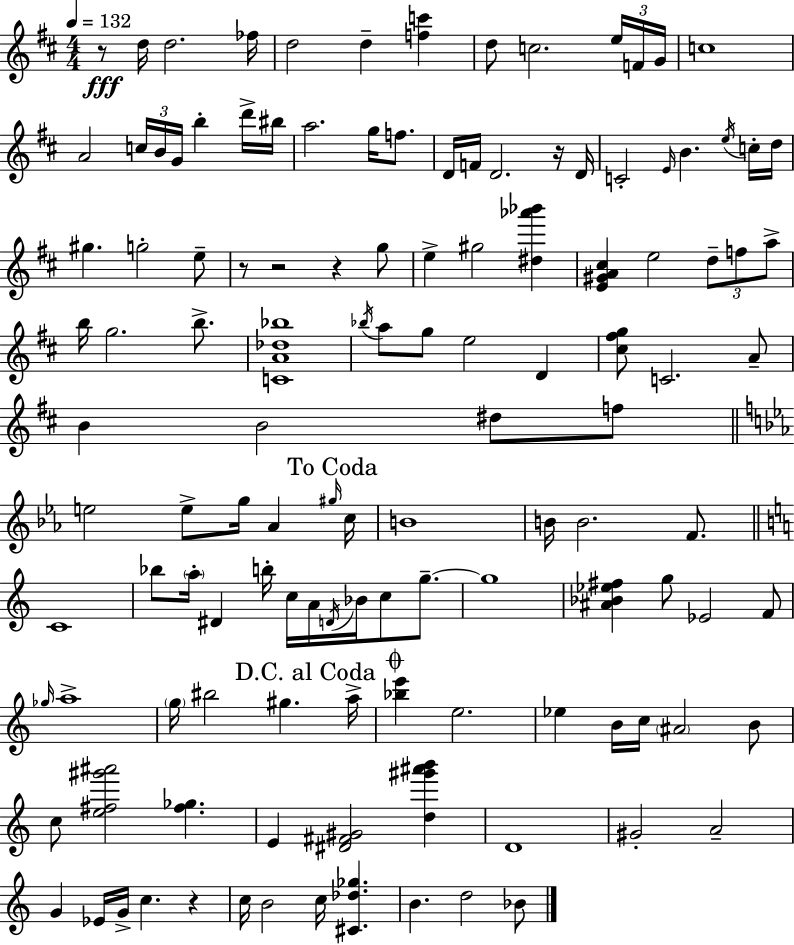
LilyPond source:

{
  \clef treble
  \numericTimeSignature
  \time 4/4
  \key d \major
  \tempo 4 = 132
  r8\fff d''16 d''2. fes''16 | d''2 d''4-- <f'' c'''>4 | d''8 c''2. \tuplet 3/2 { e''16 f'16 g'16 } | c''1 | \break a'2 \tuplet 3/2 { c''16 b'16 g'16 } b''4-. d'''16-> bis''16 | a''2. g''16 f''8. | d'16 f'16 d'2. r16 d'16 | c'2-. \grace { e'16 } b'4. \acciaccatura { e''16 } c''16-. d''16 | \break gis''4. g''2-. e''8-- | r8 r2 r4 g''8 | e''4-> gis''2 <dis'' aes''' bes'''>4 | <e' gis' a' cis''>4 e''2 \tuplet 3/2 { d''8-- f''8 a''8-> } | \break b''16 g''2. b''8.-> | <c' a' des'' bes''>1 | \acciaccatura { bes''16 } a''8 g''8 e''2 d'4 | <cis'' fis'' g''>8 c'2. a'8-- | \break b'4 b'2 dis''8 f''8 | \bar "||" \break \key ees \major e''2 e''8-> g''16 aes'4 \grace { gis''16 } c''16 | \once \override Score.RehearsalMark.break-visibility = #begin-of-line-invisible \once \override Score.RehearsalMark.self-alignment-X = #RIGHT \mark "To Coda" b'1 | b'16 b'2. f'8. | \bar "||" \break \key a \minor c'1 | bes''8 \parenthesize a''16-. dis'4 b''16-. c''16 a'16 \acciaccatura { d'16 } bes'16 c''8 g''8.--~ | g''1 | <ais' bes' ees'' fis''>4 g''8 ees'2 f'8 | \break \grace { ges''16 } a''1-> | \parenthesize g''16 bis''2 gis''4. a''16-> | \once \override Score.RehearsalMark.break-visibility = #begin-of-line-invisible \once \override Score.RehearsalMark.self-alignment-X = #RIGHT \mark "D.C. al Coda" <>^\markup { \musicglyph "scripts.coda" } <bes'' e'''>4 e''2. | ees''4 b'16 c''16 \parenthesize ais'2 b'8 | \break c''8 <e'' fis'' gis''' ais'''>2 <fis'' ges''>4. | e'4 <dis' fis' gis'>2 <d'' gis''' ais''' b'''>4 | d'1 | gis'2-. a'2-- | \break g'4 ees'16 g'16-> c''4. r4 | c''16 b'2 c''16 <cis' des'' ges''>4. | b'4. d''2 bes'8 | \bar "|."
}